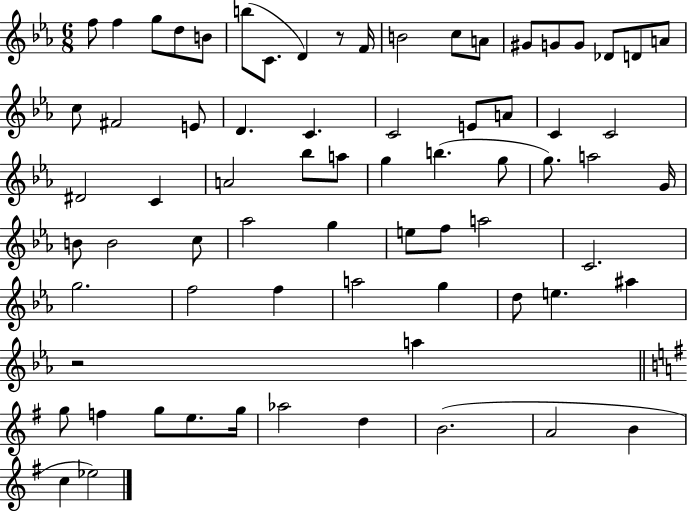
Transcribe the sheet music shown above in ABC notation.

X:1
T:
M:6/8
L:1/8
K:Eb
f f2 g d =B | (=b C3/2 D2) z F/2 | =B4 c =A | ^G =G =G _D =D =A |
c ^F4 =E | D3 C3 | C4 =E =A | C2 C4 |
^D4 C2 | =A4 b =a | g2 (=b3 g | g3/2) =a4 G/2 |
=B =B4 c | a4 g2 | =e f =a4 | C6 |
g6 | f4 f2 | =a4 g2 | d =e3 ^a2 |
z4 =a2 ||
K:G
g =f2 g e3/2 g/2 | _a4 d2 | (B6 | A4 B2 |
c2 _e4) |]